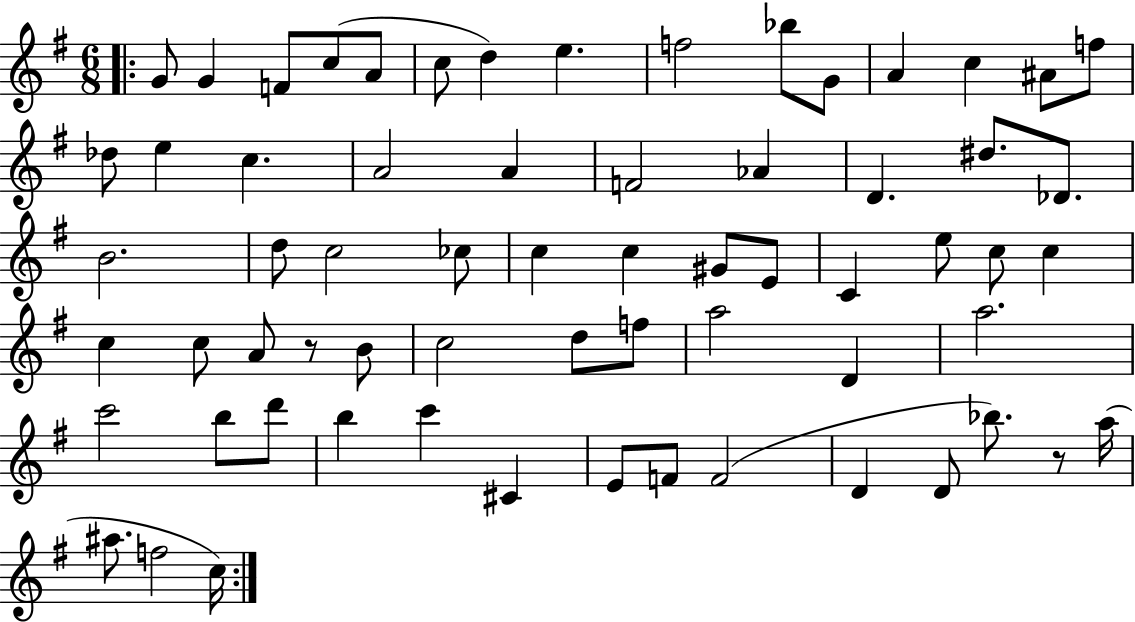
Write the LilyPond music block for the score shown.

{
  \clef treble
  \numericTimeSignature
  \time 6/8
  \key g \major
  \repeat volta 2 { \bar ".|:" g'8 g'4 f'8 c''8( a'8 | c''8 d''4) e''4. | f''2 bes''8 g'8 | a'4 c''4 ais'8 f''8 | \break des''8 e''4 c''4. | a'2 a'4 | f'2 aes'4 | d'4. dis''8. des'8. | \break b'2. | d''8 c''2 ces''8 | c''4 c''4 gis'8 e'8 | c'4 e''8 c''8 c''4 | \break c''4 c''8 a'8 r8 b'8 | c''2 d''8 f''8 | a''2 d'4 | a''2. | \break c'''2 b''8 d'''8 | b''4 c'''4 cis'4 | e'8 f'8 f'2( | d'4 d'8 bes''8.) r8 a''16( | \break ais''8. f''2 c''16) | }
}